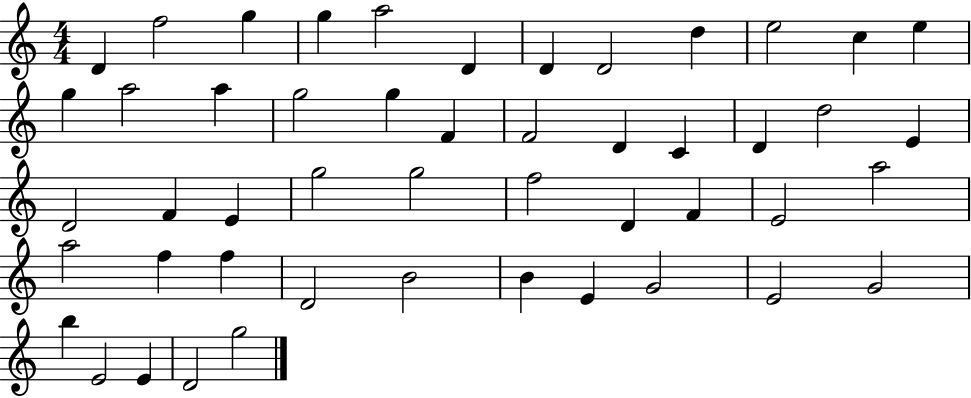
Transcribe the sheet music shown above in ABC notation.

X:1
T:
M:4/4
L:1/8
K:C
D2 f4 g2 | g2 a4 D2 | D2 D4 d2 | e4 c2 e2 |
g2 a4 a2 | g4 g2 F2 | F4 D2 C2 | D2 d4 E2 |
D4 F2 E2 | g4 g4 | f4 D2 F2 | E4 a4 |
a4 f2 f2 | D4 B4 | B2 E2 G4 | E4 G4 |
b2 E4 E2 | D4 g4 |]